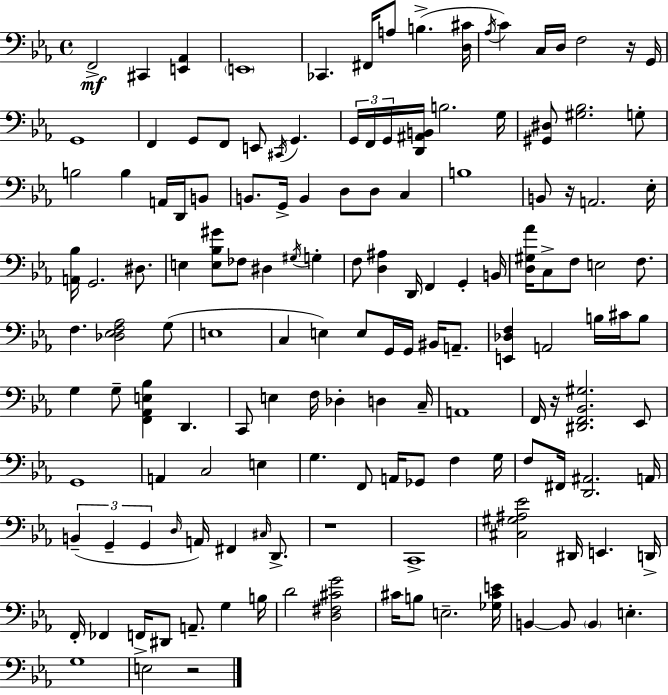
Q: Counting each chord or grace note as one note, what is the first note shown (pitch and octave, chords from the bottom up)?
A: F2